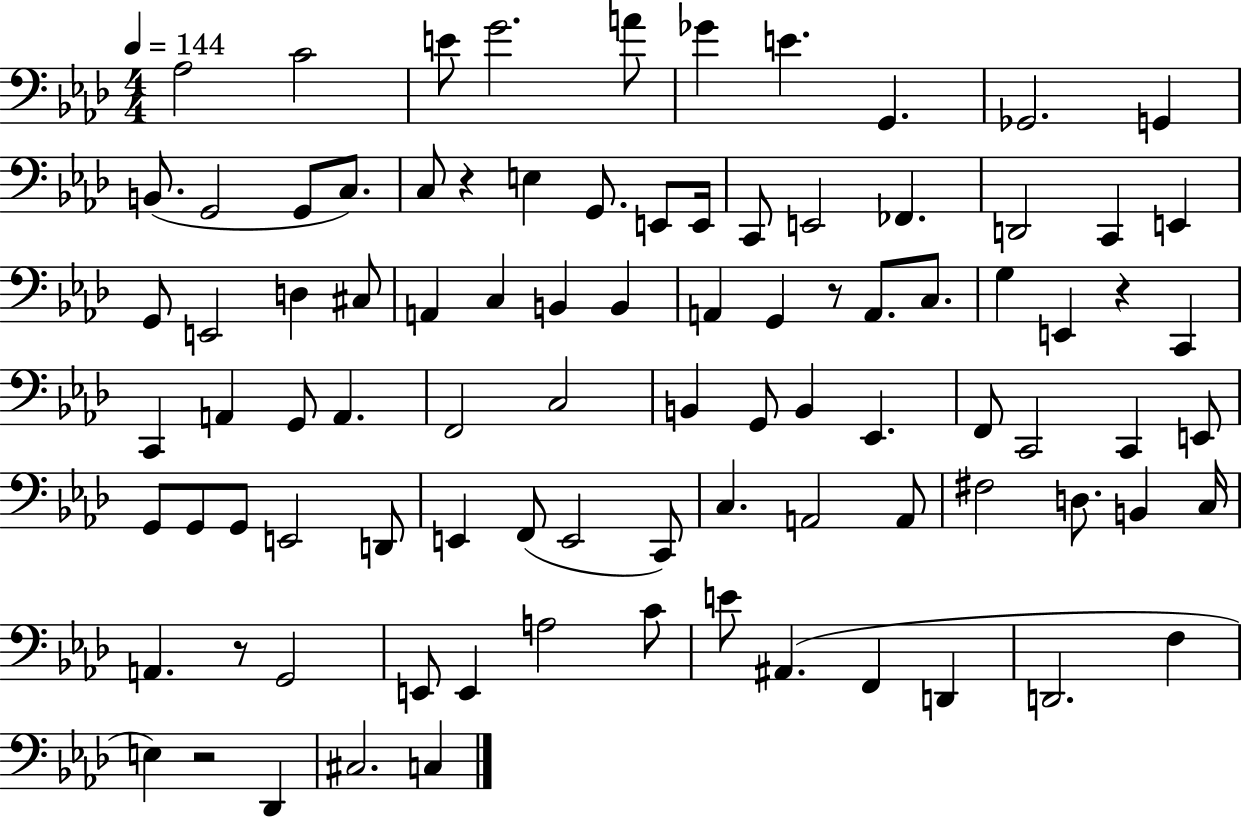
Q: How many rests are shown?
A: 5